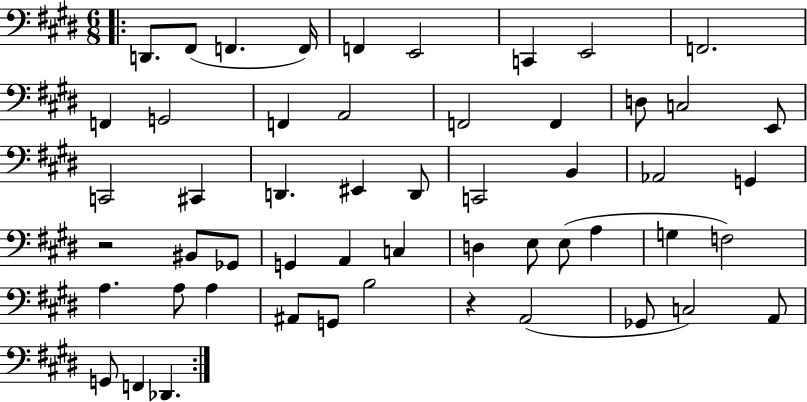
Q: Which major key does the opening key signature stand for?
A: E major